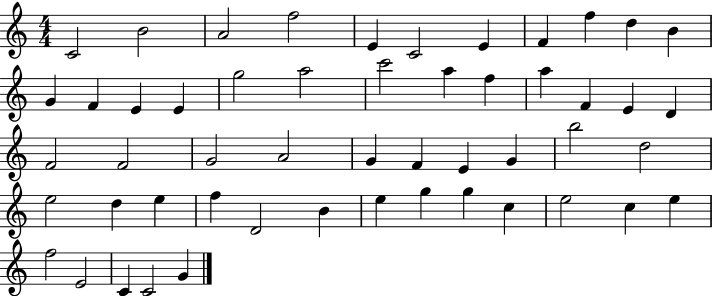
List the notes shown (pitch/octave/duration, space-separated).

C4/h B4/h A4/h F5/h E4/q C4/h E4/q F4/q F5/q D5/q B4/q G4/q F4/q E4/q E4/q G5/h A5/h C6/h A5/q F5/q A5/q F4/q E4/q D4/q F4/h F4/h G4/h A4/h G4/q F4/q E4/q G4/q B5/h D5/h E5/h D5/q E5/q F5/q D4/h B4/q E5/q G5/q G5/q C5/q E5/h C5/q E5/q F5/h E4/h C4/q C4/h G4/q